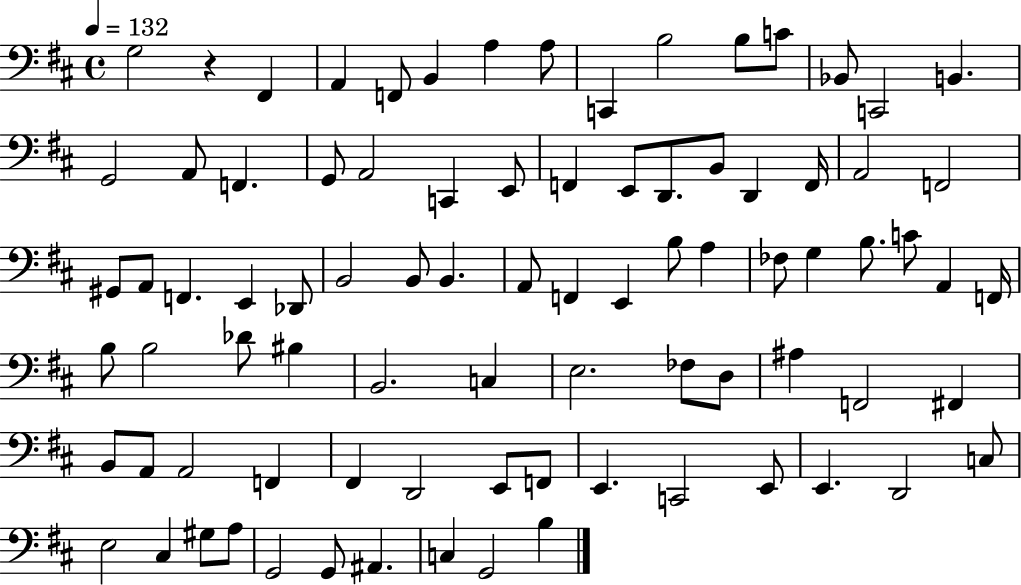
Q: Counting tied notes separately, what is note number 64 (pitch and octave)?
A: F2